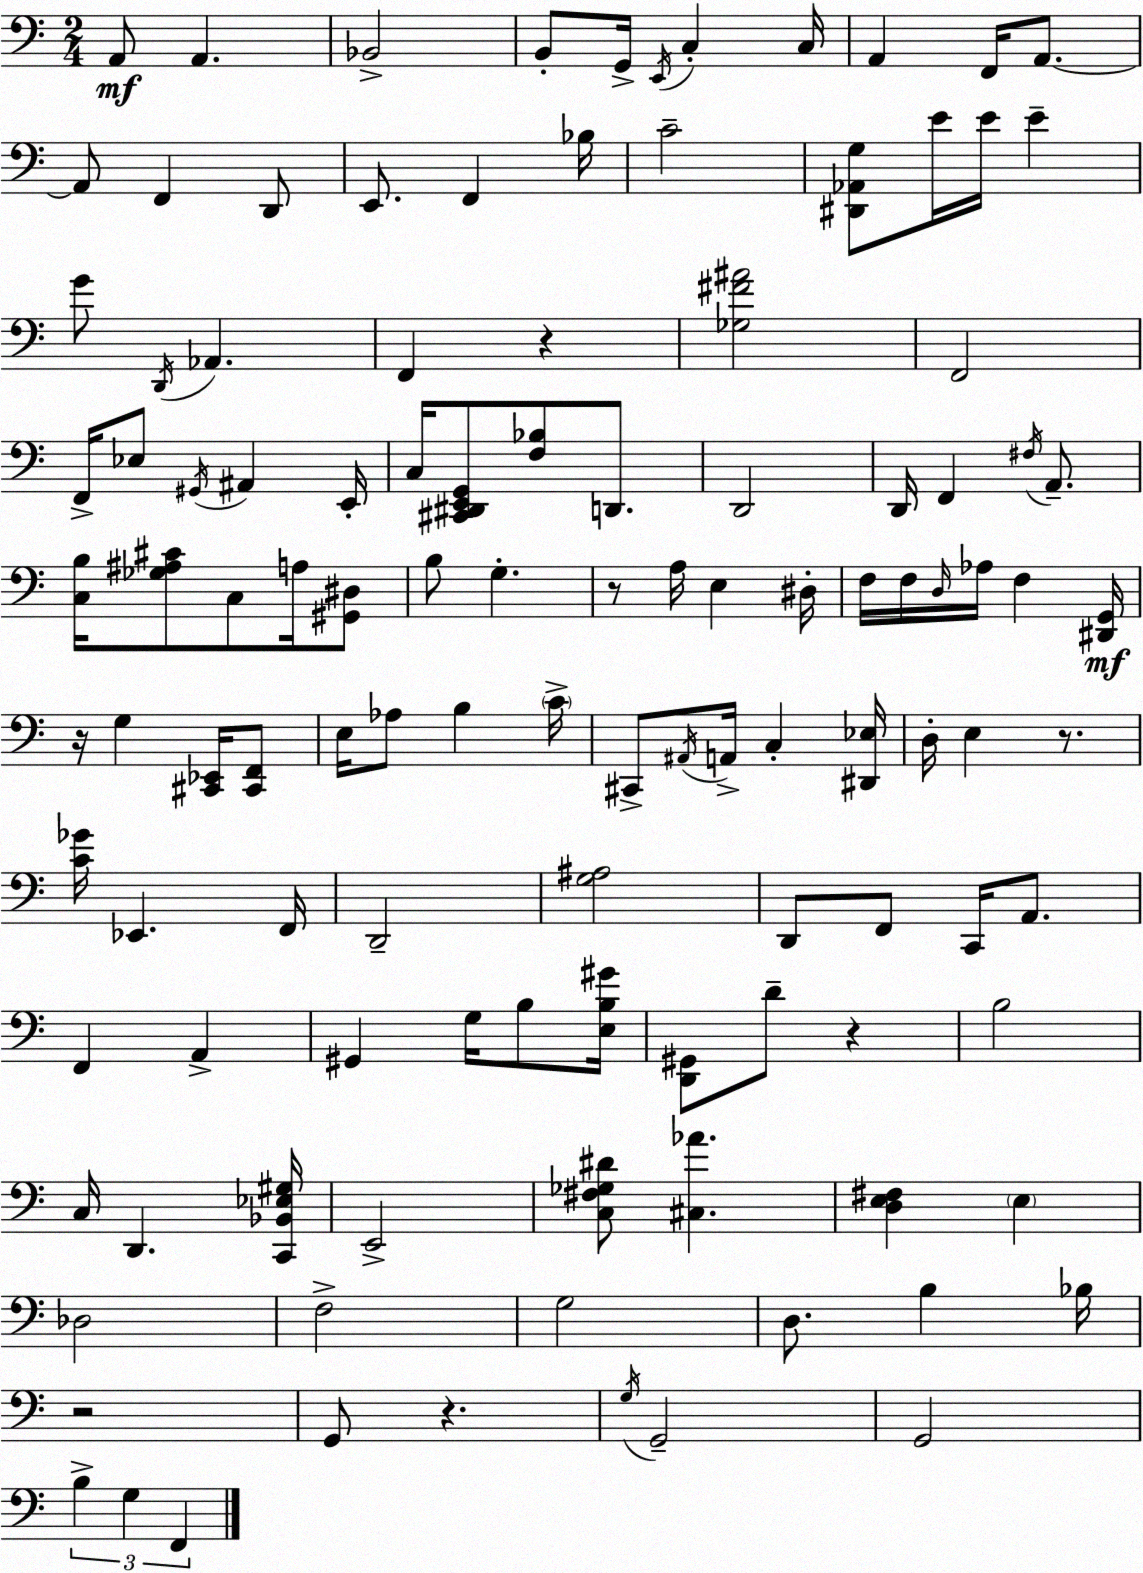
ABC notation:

X:1
T:
M:2/4
L:1/8
K:C clef=bass
!mf!A,, A,,3 | !accent!_B,,4 | .B,, !accent!G,,/2 {/E,,/2} .C,2 C,/2 | A,,2 F,,/2 A,,3/2- |
A,, F,,2 D,, | E,,3/2 F,,2 _B,/2 | !tenuto!C4 | [^D,,_A,,G,] E/2 E/2 !tenuto!E2 |
G {/D,,/2} _A,,3 | F,,2 z2 | [_G,^F^A]4 | F,,4 |
!accent!F,,/2 _E, {/^G,,/2} ^A,,2 .=E,,/2 | C,/2 [^C,,^D,,E,,G,,] [F,_B,] =D,,3/2 | D,,4 | D,,/2 F,,2 {/^F,/2} !tenuto!A,,3/2 |
[C,B,]/2 [_G,^A,^C] =C, =A,/2 [^G,,^D,] | B, .G,3 | z A,/2 E,2 .^D,/2 | F,/2 F,/2 {D,/2} _A,/2 F,2 !mf![^D,,G,,]/2 |
z/2 G,2 [^C,,_E,,]/2 [^C,,F,,] | E,/2 _A, B,2 !accent!C/2 | !accent!^C,, {/^A,,/2} !accent!=A,,/2 .=C,2 [^D,,_E,]/2 | .D,/2 E,2 z3/2 |
[C_G]/2 _E,,3 F,,/2 | !tenuto!D,,4 | [G,^A,]4 | D,, F,, C,,/2 A,,3/2 |
F,,2 !accent!A,,2 | ^G,,2 =G,/2 B, [E,B,^G]/2 | [D,,^G,,] !tenuto!D z2 | B,4 |
C,/2 D,,3 [C,,_B,,_E,^G,]/2 | !accent!E,,4 | [C,^F,_G,^D] [^C,_A]3 | [D,E,^F,]2 E,2 |
_D,4 | !accent!F,4 | G,4 | D,3/2 B,2 _B,/2 |
z4 | G,, z3 | {/G,/2} !tenuto!G,,4 | G,,4 |
(3!accent!B,2 G,2 F,,2 |]